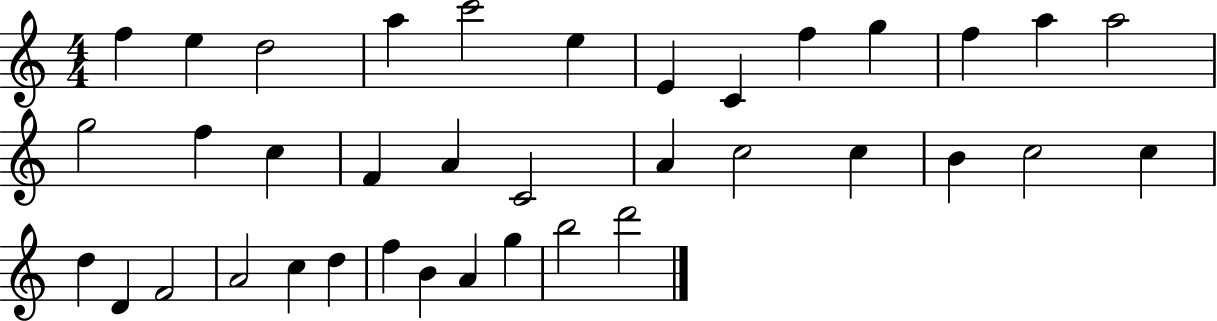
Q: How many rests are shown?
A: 0